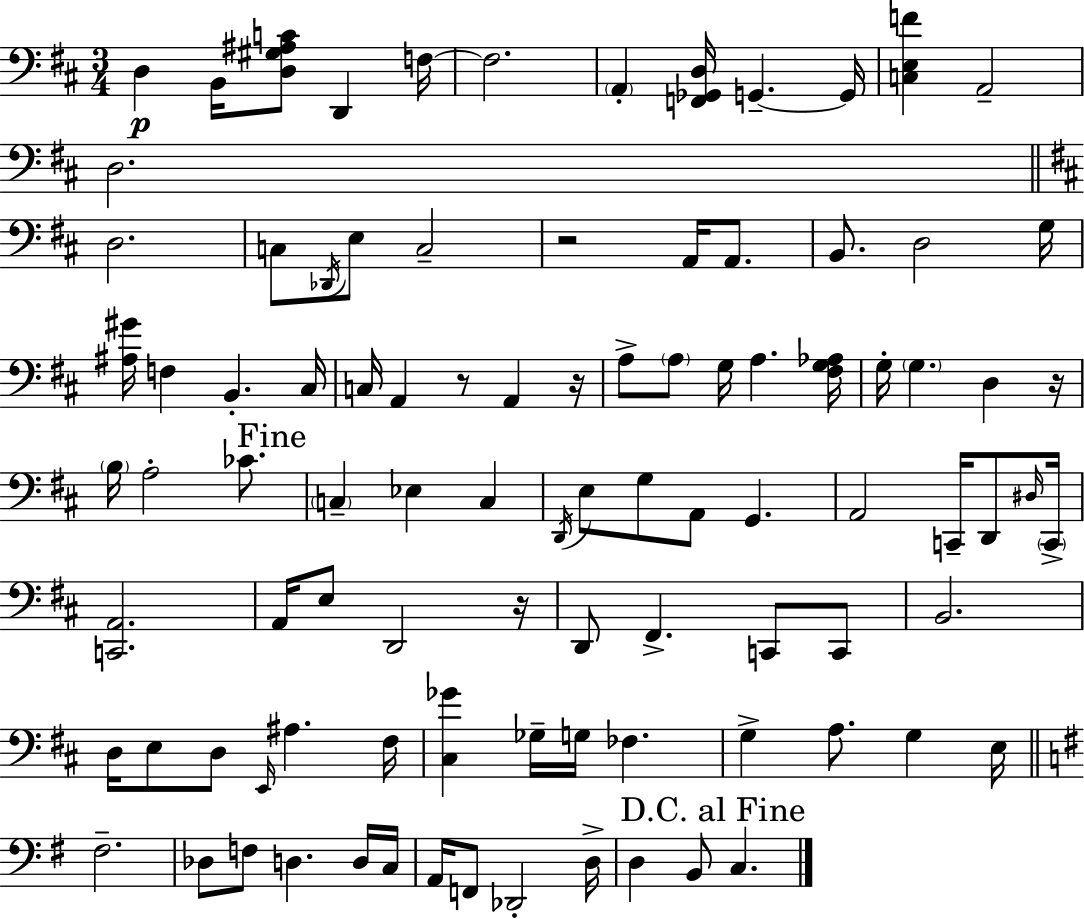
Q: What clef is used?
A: bass